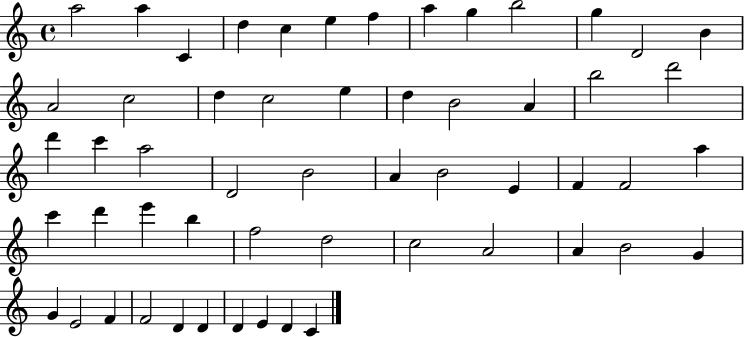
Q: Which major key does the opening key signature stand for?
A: C major